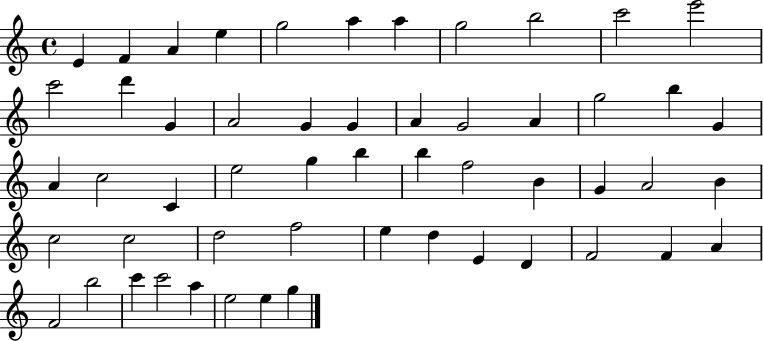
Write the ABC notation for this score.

X:1
T:
M:C
L:1/8
K:C
E2 F2 A2 e2 | g4 a2 a2 | g4 b4 | c'4 e'4 |
c'4 d'2 G2 | A4 G2 G2 | A2 G4 A2 | g4 b2 G2 |
A2 c4 C2 | e4 g2 b2 | b2 f4 B2 | G2 A4 B2 |
c4 c4 | d4 f4 | e2 d2 E2 D2 | F4 F2 A2 |
F4 b4 | c'2 c'4 a2 | e4 e2 g2 |]